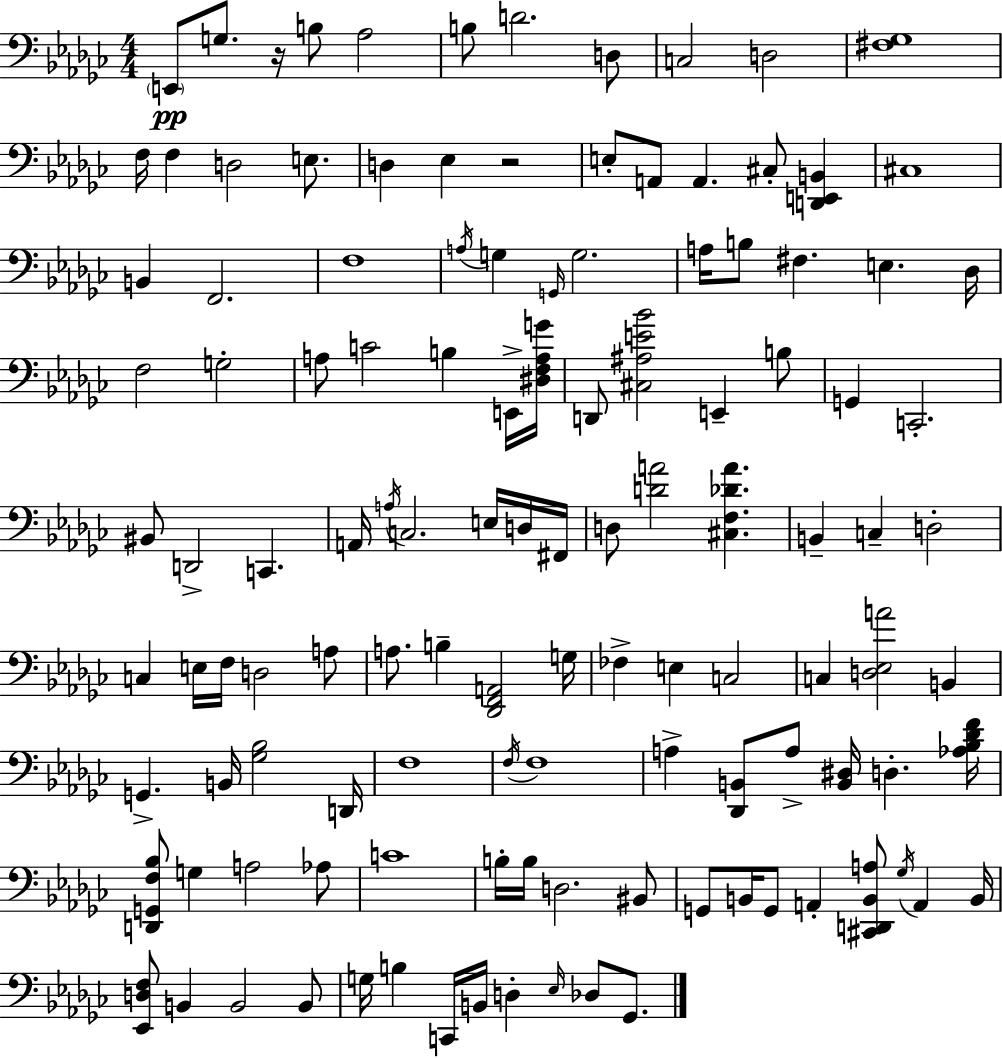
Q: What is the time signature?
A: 4/4